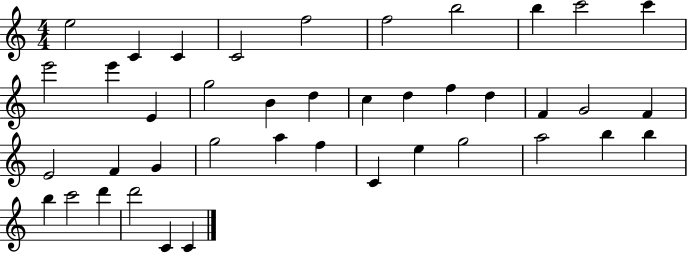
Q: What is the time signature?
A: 4/4